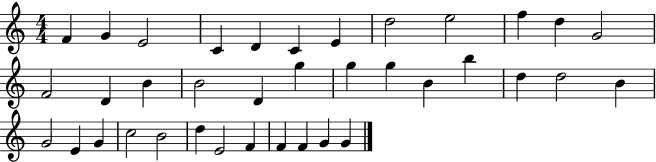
F4/q G4/q E4/h C4/q D4/q C4/q E4/q D5/h E5/h F5/q D5/q G4/h F4/h D4/q B4/q B4/h D4/q G5/q G5/q G5/q B4/q B5/q D5/q D5/h B4/q G4/h E4/q G4/q C5/h B4/h D5/q E4/h F4/q F4/q F4/q G4/q G4/q